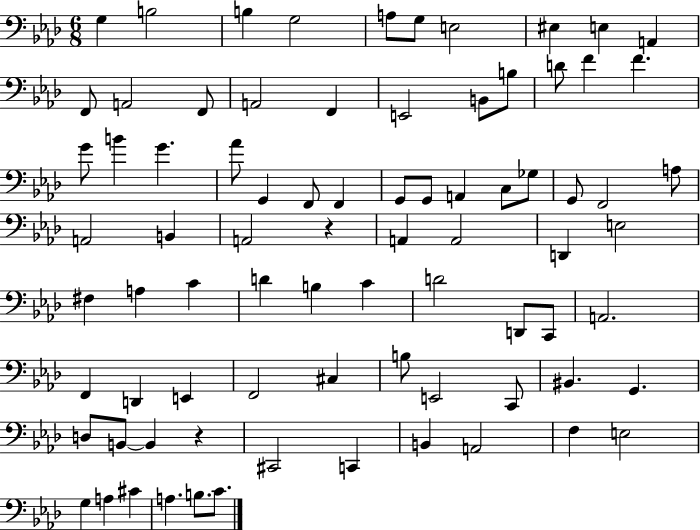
G3/q B3/h B3/q G3/h A3/e G3/e E3/h E#3/q E3/q A2/q F2/e A2/h F2/e A2/h F2/q E2/h B2/e B3/e D4/e F4/q F4/q. G4/e B4/q G4/q. Ab4/e G2/q F2/e F2/q G2/e G2/e A2/q C3/e Gb3/e G2/e F2/h A3/e A2/h B2/q A2/h R/q A2/q A2/h D2/q E3/h F#3/q A3/q C4/q D4/q B3/q C4/q D4/h D2/e C2/e A2/h. F2/q D2/q E2/q F2/h C#3/q B3/e E2/h C2/e B#2/q. G2/q. D3/e B2/e B2/q R/q C#2/h C2/q B2/q A2/h F3/q E3/h G3/q A3/q C#4/q A3/q. B3/e. C4/e.